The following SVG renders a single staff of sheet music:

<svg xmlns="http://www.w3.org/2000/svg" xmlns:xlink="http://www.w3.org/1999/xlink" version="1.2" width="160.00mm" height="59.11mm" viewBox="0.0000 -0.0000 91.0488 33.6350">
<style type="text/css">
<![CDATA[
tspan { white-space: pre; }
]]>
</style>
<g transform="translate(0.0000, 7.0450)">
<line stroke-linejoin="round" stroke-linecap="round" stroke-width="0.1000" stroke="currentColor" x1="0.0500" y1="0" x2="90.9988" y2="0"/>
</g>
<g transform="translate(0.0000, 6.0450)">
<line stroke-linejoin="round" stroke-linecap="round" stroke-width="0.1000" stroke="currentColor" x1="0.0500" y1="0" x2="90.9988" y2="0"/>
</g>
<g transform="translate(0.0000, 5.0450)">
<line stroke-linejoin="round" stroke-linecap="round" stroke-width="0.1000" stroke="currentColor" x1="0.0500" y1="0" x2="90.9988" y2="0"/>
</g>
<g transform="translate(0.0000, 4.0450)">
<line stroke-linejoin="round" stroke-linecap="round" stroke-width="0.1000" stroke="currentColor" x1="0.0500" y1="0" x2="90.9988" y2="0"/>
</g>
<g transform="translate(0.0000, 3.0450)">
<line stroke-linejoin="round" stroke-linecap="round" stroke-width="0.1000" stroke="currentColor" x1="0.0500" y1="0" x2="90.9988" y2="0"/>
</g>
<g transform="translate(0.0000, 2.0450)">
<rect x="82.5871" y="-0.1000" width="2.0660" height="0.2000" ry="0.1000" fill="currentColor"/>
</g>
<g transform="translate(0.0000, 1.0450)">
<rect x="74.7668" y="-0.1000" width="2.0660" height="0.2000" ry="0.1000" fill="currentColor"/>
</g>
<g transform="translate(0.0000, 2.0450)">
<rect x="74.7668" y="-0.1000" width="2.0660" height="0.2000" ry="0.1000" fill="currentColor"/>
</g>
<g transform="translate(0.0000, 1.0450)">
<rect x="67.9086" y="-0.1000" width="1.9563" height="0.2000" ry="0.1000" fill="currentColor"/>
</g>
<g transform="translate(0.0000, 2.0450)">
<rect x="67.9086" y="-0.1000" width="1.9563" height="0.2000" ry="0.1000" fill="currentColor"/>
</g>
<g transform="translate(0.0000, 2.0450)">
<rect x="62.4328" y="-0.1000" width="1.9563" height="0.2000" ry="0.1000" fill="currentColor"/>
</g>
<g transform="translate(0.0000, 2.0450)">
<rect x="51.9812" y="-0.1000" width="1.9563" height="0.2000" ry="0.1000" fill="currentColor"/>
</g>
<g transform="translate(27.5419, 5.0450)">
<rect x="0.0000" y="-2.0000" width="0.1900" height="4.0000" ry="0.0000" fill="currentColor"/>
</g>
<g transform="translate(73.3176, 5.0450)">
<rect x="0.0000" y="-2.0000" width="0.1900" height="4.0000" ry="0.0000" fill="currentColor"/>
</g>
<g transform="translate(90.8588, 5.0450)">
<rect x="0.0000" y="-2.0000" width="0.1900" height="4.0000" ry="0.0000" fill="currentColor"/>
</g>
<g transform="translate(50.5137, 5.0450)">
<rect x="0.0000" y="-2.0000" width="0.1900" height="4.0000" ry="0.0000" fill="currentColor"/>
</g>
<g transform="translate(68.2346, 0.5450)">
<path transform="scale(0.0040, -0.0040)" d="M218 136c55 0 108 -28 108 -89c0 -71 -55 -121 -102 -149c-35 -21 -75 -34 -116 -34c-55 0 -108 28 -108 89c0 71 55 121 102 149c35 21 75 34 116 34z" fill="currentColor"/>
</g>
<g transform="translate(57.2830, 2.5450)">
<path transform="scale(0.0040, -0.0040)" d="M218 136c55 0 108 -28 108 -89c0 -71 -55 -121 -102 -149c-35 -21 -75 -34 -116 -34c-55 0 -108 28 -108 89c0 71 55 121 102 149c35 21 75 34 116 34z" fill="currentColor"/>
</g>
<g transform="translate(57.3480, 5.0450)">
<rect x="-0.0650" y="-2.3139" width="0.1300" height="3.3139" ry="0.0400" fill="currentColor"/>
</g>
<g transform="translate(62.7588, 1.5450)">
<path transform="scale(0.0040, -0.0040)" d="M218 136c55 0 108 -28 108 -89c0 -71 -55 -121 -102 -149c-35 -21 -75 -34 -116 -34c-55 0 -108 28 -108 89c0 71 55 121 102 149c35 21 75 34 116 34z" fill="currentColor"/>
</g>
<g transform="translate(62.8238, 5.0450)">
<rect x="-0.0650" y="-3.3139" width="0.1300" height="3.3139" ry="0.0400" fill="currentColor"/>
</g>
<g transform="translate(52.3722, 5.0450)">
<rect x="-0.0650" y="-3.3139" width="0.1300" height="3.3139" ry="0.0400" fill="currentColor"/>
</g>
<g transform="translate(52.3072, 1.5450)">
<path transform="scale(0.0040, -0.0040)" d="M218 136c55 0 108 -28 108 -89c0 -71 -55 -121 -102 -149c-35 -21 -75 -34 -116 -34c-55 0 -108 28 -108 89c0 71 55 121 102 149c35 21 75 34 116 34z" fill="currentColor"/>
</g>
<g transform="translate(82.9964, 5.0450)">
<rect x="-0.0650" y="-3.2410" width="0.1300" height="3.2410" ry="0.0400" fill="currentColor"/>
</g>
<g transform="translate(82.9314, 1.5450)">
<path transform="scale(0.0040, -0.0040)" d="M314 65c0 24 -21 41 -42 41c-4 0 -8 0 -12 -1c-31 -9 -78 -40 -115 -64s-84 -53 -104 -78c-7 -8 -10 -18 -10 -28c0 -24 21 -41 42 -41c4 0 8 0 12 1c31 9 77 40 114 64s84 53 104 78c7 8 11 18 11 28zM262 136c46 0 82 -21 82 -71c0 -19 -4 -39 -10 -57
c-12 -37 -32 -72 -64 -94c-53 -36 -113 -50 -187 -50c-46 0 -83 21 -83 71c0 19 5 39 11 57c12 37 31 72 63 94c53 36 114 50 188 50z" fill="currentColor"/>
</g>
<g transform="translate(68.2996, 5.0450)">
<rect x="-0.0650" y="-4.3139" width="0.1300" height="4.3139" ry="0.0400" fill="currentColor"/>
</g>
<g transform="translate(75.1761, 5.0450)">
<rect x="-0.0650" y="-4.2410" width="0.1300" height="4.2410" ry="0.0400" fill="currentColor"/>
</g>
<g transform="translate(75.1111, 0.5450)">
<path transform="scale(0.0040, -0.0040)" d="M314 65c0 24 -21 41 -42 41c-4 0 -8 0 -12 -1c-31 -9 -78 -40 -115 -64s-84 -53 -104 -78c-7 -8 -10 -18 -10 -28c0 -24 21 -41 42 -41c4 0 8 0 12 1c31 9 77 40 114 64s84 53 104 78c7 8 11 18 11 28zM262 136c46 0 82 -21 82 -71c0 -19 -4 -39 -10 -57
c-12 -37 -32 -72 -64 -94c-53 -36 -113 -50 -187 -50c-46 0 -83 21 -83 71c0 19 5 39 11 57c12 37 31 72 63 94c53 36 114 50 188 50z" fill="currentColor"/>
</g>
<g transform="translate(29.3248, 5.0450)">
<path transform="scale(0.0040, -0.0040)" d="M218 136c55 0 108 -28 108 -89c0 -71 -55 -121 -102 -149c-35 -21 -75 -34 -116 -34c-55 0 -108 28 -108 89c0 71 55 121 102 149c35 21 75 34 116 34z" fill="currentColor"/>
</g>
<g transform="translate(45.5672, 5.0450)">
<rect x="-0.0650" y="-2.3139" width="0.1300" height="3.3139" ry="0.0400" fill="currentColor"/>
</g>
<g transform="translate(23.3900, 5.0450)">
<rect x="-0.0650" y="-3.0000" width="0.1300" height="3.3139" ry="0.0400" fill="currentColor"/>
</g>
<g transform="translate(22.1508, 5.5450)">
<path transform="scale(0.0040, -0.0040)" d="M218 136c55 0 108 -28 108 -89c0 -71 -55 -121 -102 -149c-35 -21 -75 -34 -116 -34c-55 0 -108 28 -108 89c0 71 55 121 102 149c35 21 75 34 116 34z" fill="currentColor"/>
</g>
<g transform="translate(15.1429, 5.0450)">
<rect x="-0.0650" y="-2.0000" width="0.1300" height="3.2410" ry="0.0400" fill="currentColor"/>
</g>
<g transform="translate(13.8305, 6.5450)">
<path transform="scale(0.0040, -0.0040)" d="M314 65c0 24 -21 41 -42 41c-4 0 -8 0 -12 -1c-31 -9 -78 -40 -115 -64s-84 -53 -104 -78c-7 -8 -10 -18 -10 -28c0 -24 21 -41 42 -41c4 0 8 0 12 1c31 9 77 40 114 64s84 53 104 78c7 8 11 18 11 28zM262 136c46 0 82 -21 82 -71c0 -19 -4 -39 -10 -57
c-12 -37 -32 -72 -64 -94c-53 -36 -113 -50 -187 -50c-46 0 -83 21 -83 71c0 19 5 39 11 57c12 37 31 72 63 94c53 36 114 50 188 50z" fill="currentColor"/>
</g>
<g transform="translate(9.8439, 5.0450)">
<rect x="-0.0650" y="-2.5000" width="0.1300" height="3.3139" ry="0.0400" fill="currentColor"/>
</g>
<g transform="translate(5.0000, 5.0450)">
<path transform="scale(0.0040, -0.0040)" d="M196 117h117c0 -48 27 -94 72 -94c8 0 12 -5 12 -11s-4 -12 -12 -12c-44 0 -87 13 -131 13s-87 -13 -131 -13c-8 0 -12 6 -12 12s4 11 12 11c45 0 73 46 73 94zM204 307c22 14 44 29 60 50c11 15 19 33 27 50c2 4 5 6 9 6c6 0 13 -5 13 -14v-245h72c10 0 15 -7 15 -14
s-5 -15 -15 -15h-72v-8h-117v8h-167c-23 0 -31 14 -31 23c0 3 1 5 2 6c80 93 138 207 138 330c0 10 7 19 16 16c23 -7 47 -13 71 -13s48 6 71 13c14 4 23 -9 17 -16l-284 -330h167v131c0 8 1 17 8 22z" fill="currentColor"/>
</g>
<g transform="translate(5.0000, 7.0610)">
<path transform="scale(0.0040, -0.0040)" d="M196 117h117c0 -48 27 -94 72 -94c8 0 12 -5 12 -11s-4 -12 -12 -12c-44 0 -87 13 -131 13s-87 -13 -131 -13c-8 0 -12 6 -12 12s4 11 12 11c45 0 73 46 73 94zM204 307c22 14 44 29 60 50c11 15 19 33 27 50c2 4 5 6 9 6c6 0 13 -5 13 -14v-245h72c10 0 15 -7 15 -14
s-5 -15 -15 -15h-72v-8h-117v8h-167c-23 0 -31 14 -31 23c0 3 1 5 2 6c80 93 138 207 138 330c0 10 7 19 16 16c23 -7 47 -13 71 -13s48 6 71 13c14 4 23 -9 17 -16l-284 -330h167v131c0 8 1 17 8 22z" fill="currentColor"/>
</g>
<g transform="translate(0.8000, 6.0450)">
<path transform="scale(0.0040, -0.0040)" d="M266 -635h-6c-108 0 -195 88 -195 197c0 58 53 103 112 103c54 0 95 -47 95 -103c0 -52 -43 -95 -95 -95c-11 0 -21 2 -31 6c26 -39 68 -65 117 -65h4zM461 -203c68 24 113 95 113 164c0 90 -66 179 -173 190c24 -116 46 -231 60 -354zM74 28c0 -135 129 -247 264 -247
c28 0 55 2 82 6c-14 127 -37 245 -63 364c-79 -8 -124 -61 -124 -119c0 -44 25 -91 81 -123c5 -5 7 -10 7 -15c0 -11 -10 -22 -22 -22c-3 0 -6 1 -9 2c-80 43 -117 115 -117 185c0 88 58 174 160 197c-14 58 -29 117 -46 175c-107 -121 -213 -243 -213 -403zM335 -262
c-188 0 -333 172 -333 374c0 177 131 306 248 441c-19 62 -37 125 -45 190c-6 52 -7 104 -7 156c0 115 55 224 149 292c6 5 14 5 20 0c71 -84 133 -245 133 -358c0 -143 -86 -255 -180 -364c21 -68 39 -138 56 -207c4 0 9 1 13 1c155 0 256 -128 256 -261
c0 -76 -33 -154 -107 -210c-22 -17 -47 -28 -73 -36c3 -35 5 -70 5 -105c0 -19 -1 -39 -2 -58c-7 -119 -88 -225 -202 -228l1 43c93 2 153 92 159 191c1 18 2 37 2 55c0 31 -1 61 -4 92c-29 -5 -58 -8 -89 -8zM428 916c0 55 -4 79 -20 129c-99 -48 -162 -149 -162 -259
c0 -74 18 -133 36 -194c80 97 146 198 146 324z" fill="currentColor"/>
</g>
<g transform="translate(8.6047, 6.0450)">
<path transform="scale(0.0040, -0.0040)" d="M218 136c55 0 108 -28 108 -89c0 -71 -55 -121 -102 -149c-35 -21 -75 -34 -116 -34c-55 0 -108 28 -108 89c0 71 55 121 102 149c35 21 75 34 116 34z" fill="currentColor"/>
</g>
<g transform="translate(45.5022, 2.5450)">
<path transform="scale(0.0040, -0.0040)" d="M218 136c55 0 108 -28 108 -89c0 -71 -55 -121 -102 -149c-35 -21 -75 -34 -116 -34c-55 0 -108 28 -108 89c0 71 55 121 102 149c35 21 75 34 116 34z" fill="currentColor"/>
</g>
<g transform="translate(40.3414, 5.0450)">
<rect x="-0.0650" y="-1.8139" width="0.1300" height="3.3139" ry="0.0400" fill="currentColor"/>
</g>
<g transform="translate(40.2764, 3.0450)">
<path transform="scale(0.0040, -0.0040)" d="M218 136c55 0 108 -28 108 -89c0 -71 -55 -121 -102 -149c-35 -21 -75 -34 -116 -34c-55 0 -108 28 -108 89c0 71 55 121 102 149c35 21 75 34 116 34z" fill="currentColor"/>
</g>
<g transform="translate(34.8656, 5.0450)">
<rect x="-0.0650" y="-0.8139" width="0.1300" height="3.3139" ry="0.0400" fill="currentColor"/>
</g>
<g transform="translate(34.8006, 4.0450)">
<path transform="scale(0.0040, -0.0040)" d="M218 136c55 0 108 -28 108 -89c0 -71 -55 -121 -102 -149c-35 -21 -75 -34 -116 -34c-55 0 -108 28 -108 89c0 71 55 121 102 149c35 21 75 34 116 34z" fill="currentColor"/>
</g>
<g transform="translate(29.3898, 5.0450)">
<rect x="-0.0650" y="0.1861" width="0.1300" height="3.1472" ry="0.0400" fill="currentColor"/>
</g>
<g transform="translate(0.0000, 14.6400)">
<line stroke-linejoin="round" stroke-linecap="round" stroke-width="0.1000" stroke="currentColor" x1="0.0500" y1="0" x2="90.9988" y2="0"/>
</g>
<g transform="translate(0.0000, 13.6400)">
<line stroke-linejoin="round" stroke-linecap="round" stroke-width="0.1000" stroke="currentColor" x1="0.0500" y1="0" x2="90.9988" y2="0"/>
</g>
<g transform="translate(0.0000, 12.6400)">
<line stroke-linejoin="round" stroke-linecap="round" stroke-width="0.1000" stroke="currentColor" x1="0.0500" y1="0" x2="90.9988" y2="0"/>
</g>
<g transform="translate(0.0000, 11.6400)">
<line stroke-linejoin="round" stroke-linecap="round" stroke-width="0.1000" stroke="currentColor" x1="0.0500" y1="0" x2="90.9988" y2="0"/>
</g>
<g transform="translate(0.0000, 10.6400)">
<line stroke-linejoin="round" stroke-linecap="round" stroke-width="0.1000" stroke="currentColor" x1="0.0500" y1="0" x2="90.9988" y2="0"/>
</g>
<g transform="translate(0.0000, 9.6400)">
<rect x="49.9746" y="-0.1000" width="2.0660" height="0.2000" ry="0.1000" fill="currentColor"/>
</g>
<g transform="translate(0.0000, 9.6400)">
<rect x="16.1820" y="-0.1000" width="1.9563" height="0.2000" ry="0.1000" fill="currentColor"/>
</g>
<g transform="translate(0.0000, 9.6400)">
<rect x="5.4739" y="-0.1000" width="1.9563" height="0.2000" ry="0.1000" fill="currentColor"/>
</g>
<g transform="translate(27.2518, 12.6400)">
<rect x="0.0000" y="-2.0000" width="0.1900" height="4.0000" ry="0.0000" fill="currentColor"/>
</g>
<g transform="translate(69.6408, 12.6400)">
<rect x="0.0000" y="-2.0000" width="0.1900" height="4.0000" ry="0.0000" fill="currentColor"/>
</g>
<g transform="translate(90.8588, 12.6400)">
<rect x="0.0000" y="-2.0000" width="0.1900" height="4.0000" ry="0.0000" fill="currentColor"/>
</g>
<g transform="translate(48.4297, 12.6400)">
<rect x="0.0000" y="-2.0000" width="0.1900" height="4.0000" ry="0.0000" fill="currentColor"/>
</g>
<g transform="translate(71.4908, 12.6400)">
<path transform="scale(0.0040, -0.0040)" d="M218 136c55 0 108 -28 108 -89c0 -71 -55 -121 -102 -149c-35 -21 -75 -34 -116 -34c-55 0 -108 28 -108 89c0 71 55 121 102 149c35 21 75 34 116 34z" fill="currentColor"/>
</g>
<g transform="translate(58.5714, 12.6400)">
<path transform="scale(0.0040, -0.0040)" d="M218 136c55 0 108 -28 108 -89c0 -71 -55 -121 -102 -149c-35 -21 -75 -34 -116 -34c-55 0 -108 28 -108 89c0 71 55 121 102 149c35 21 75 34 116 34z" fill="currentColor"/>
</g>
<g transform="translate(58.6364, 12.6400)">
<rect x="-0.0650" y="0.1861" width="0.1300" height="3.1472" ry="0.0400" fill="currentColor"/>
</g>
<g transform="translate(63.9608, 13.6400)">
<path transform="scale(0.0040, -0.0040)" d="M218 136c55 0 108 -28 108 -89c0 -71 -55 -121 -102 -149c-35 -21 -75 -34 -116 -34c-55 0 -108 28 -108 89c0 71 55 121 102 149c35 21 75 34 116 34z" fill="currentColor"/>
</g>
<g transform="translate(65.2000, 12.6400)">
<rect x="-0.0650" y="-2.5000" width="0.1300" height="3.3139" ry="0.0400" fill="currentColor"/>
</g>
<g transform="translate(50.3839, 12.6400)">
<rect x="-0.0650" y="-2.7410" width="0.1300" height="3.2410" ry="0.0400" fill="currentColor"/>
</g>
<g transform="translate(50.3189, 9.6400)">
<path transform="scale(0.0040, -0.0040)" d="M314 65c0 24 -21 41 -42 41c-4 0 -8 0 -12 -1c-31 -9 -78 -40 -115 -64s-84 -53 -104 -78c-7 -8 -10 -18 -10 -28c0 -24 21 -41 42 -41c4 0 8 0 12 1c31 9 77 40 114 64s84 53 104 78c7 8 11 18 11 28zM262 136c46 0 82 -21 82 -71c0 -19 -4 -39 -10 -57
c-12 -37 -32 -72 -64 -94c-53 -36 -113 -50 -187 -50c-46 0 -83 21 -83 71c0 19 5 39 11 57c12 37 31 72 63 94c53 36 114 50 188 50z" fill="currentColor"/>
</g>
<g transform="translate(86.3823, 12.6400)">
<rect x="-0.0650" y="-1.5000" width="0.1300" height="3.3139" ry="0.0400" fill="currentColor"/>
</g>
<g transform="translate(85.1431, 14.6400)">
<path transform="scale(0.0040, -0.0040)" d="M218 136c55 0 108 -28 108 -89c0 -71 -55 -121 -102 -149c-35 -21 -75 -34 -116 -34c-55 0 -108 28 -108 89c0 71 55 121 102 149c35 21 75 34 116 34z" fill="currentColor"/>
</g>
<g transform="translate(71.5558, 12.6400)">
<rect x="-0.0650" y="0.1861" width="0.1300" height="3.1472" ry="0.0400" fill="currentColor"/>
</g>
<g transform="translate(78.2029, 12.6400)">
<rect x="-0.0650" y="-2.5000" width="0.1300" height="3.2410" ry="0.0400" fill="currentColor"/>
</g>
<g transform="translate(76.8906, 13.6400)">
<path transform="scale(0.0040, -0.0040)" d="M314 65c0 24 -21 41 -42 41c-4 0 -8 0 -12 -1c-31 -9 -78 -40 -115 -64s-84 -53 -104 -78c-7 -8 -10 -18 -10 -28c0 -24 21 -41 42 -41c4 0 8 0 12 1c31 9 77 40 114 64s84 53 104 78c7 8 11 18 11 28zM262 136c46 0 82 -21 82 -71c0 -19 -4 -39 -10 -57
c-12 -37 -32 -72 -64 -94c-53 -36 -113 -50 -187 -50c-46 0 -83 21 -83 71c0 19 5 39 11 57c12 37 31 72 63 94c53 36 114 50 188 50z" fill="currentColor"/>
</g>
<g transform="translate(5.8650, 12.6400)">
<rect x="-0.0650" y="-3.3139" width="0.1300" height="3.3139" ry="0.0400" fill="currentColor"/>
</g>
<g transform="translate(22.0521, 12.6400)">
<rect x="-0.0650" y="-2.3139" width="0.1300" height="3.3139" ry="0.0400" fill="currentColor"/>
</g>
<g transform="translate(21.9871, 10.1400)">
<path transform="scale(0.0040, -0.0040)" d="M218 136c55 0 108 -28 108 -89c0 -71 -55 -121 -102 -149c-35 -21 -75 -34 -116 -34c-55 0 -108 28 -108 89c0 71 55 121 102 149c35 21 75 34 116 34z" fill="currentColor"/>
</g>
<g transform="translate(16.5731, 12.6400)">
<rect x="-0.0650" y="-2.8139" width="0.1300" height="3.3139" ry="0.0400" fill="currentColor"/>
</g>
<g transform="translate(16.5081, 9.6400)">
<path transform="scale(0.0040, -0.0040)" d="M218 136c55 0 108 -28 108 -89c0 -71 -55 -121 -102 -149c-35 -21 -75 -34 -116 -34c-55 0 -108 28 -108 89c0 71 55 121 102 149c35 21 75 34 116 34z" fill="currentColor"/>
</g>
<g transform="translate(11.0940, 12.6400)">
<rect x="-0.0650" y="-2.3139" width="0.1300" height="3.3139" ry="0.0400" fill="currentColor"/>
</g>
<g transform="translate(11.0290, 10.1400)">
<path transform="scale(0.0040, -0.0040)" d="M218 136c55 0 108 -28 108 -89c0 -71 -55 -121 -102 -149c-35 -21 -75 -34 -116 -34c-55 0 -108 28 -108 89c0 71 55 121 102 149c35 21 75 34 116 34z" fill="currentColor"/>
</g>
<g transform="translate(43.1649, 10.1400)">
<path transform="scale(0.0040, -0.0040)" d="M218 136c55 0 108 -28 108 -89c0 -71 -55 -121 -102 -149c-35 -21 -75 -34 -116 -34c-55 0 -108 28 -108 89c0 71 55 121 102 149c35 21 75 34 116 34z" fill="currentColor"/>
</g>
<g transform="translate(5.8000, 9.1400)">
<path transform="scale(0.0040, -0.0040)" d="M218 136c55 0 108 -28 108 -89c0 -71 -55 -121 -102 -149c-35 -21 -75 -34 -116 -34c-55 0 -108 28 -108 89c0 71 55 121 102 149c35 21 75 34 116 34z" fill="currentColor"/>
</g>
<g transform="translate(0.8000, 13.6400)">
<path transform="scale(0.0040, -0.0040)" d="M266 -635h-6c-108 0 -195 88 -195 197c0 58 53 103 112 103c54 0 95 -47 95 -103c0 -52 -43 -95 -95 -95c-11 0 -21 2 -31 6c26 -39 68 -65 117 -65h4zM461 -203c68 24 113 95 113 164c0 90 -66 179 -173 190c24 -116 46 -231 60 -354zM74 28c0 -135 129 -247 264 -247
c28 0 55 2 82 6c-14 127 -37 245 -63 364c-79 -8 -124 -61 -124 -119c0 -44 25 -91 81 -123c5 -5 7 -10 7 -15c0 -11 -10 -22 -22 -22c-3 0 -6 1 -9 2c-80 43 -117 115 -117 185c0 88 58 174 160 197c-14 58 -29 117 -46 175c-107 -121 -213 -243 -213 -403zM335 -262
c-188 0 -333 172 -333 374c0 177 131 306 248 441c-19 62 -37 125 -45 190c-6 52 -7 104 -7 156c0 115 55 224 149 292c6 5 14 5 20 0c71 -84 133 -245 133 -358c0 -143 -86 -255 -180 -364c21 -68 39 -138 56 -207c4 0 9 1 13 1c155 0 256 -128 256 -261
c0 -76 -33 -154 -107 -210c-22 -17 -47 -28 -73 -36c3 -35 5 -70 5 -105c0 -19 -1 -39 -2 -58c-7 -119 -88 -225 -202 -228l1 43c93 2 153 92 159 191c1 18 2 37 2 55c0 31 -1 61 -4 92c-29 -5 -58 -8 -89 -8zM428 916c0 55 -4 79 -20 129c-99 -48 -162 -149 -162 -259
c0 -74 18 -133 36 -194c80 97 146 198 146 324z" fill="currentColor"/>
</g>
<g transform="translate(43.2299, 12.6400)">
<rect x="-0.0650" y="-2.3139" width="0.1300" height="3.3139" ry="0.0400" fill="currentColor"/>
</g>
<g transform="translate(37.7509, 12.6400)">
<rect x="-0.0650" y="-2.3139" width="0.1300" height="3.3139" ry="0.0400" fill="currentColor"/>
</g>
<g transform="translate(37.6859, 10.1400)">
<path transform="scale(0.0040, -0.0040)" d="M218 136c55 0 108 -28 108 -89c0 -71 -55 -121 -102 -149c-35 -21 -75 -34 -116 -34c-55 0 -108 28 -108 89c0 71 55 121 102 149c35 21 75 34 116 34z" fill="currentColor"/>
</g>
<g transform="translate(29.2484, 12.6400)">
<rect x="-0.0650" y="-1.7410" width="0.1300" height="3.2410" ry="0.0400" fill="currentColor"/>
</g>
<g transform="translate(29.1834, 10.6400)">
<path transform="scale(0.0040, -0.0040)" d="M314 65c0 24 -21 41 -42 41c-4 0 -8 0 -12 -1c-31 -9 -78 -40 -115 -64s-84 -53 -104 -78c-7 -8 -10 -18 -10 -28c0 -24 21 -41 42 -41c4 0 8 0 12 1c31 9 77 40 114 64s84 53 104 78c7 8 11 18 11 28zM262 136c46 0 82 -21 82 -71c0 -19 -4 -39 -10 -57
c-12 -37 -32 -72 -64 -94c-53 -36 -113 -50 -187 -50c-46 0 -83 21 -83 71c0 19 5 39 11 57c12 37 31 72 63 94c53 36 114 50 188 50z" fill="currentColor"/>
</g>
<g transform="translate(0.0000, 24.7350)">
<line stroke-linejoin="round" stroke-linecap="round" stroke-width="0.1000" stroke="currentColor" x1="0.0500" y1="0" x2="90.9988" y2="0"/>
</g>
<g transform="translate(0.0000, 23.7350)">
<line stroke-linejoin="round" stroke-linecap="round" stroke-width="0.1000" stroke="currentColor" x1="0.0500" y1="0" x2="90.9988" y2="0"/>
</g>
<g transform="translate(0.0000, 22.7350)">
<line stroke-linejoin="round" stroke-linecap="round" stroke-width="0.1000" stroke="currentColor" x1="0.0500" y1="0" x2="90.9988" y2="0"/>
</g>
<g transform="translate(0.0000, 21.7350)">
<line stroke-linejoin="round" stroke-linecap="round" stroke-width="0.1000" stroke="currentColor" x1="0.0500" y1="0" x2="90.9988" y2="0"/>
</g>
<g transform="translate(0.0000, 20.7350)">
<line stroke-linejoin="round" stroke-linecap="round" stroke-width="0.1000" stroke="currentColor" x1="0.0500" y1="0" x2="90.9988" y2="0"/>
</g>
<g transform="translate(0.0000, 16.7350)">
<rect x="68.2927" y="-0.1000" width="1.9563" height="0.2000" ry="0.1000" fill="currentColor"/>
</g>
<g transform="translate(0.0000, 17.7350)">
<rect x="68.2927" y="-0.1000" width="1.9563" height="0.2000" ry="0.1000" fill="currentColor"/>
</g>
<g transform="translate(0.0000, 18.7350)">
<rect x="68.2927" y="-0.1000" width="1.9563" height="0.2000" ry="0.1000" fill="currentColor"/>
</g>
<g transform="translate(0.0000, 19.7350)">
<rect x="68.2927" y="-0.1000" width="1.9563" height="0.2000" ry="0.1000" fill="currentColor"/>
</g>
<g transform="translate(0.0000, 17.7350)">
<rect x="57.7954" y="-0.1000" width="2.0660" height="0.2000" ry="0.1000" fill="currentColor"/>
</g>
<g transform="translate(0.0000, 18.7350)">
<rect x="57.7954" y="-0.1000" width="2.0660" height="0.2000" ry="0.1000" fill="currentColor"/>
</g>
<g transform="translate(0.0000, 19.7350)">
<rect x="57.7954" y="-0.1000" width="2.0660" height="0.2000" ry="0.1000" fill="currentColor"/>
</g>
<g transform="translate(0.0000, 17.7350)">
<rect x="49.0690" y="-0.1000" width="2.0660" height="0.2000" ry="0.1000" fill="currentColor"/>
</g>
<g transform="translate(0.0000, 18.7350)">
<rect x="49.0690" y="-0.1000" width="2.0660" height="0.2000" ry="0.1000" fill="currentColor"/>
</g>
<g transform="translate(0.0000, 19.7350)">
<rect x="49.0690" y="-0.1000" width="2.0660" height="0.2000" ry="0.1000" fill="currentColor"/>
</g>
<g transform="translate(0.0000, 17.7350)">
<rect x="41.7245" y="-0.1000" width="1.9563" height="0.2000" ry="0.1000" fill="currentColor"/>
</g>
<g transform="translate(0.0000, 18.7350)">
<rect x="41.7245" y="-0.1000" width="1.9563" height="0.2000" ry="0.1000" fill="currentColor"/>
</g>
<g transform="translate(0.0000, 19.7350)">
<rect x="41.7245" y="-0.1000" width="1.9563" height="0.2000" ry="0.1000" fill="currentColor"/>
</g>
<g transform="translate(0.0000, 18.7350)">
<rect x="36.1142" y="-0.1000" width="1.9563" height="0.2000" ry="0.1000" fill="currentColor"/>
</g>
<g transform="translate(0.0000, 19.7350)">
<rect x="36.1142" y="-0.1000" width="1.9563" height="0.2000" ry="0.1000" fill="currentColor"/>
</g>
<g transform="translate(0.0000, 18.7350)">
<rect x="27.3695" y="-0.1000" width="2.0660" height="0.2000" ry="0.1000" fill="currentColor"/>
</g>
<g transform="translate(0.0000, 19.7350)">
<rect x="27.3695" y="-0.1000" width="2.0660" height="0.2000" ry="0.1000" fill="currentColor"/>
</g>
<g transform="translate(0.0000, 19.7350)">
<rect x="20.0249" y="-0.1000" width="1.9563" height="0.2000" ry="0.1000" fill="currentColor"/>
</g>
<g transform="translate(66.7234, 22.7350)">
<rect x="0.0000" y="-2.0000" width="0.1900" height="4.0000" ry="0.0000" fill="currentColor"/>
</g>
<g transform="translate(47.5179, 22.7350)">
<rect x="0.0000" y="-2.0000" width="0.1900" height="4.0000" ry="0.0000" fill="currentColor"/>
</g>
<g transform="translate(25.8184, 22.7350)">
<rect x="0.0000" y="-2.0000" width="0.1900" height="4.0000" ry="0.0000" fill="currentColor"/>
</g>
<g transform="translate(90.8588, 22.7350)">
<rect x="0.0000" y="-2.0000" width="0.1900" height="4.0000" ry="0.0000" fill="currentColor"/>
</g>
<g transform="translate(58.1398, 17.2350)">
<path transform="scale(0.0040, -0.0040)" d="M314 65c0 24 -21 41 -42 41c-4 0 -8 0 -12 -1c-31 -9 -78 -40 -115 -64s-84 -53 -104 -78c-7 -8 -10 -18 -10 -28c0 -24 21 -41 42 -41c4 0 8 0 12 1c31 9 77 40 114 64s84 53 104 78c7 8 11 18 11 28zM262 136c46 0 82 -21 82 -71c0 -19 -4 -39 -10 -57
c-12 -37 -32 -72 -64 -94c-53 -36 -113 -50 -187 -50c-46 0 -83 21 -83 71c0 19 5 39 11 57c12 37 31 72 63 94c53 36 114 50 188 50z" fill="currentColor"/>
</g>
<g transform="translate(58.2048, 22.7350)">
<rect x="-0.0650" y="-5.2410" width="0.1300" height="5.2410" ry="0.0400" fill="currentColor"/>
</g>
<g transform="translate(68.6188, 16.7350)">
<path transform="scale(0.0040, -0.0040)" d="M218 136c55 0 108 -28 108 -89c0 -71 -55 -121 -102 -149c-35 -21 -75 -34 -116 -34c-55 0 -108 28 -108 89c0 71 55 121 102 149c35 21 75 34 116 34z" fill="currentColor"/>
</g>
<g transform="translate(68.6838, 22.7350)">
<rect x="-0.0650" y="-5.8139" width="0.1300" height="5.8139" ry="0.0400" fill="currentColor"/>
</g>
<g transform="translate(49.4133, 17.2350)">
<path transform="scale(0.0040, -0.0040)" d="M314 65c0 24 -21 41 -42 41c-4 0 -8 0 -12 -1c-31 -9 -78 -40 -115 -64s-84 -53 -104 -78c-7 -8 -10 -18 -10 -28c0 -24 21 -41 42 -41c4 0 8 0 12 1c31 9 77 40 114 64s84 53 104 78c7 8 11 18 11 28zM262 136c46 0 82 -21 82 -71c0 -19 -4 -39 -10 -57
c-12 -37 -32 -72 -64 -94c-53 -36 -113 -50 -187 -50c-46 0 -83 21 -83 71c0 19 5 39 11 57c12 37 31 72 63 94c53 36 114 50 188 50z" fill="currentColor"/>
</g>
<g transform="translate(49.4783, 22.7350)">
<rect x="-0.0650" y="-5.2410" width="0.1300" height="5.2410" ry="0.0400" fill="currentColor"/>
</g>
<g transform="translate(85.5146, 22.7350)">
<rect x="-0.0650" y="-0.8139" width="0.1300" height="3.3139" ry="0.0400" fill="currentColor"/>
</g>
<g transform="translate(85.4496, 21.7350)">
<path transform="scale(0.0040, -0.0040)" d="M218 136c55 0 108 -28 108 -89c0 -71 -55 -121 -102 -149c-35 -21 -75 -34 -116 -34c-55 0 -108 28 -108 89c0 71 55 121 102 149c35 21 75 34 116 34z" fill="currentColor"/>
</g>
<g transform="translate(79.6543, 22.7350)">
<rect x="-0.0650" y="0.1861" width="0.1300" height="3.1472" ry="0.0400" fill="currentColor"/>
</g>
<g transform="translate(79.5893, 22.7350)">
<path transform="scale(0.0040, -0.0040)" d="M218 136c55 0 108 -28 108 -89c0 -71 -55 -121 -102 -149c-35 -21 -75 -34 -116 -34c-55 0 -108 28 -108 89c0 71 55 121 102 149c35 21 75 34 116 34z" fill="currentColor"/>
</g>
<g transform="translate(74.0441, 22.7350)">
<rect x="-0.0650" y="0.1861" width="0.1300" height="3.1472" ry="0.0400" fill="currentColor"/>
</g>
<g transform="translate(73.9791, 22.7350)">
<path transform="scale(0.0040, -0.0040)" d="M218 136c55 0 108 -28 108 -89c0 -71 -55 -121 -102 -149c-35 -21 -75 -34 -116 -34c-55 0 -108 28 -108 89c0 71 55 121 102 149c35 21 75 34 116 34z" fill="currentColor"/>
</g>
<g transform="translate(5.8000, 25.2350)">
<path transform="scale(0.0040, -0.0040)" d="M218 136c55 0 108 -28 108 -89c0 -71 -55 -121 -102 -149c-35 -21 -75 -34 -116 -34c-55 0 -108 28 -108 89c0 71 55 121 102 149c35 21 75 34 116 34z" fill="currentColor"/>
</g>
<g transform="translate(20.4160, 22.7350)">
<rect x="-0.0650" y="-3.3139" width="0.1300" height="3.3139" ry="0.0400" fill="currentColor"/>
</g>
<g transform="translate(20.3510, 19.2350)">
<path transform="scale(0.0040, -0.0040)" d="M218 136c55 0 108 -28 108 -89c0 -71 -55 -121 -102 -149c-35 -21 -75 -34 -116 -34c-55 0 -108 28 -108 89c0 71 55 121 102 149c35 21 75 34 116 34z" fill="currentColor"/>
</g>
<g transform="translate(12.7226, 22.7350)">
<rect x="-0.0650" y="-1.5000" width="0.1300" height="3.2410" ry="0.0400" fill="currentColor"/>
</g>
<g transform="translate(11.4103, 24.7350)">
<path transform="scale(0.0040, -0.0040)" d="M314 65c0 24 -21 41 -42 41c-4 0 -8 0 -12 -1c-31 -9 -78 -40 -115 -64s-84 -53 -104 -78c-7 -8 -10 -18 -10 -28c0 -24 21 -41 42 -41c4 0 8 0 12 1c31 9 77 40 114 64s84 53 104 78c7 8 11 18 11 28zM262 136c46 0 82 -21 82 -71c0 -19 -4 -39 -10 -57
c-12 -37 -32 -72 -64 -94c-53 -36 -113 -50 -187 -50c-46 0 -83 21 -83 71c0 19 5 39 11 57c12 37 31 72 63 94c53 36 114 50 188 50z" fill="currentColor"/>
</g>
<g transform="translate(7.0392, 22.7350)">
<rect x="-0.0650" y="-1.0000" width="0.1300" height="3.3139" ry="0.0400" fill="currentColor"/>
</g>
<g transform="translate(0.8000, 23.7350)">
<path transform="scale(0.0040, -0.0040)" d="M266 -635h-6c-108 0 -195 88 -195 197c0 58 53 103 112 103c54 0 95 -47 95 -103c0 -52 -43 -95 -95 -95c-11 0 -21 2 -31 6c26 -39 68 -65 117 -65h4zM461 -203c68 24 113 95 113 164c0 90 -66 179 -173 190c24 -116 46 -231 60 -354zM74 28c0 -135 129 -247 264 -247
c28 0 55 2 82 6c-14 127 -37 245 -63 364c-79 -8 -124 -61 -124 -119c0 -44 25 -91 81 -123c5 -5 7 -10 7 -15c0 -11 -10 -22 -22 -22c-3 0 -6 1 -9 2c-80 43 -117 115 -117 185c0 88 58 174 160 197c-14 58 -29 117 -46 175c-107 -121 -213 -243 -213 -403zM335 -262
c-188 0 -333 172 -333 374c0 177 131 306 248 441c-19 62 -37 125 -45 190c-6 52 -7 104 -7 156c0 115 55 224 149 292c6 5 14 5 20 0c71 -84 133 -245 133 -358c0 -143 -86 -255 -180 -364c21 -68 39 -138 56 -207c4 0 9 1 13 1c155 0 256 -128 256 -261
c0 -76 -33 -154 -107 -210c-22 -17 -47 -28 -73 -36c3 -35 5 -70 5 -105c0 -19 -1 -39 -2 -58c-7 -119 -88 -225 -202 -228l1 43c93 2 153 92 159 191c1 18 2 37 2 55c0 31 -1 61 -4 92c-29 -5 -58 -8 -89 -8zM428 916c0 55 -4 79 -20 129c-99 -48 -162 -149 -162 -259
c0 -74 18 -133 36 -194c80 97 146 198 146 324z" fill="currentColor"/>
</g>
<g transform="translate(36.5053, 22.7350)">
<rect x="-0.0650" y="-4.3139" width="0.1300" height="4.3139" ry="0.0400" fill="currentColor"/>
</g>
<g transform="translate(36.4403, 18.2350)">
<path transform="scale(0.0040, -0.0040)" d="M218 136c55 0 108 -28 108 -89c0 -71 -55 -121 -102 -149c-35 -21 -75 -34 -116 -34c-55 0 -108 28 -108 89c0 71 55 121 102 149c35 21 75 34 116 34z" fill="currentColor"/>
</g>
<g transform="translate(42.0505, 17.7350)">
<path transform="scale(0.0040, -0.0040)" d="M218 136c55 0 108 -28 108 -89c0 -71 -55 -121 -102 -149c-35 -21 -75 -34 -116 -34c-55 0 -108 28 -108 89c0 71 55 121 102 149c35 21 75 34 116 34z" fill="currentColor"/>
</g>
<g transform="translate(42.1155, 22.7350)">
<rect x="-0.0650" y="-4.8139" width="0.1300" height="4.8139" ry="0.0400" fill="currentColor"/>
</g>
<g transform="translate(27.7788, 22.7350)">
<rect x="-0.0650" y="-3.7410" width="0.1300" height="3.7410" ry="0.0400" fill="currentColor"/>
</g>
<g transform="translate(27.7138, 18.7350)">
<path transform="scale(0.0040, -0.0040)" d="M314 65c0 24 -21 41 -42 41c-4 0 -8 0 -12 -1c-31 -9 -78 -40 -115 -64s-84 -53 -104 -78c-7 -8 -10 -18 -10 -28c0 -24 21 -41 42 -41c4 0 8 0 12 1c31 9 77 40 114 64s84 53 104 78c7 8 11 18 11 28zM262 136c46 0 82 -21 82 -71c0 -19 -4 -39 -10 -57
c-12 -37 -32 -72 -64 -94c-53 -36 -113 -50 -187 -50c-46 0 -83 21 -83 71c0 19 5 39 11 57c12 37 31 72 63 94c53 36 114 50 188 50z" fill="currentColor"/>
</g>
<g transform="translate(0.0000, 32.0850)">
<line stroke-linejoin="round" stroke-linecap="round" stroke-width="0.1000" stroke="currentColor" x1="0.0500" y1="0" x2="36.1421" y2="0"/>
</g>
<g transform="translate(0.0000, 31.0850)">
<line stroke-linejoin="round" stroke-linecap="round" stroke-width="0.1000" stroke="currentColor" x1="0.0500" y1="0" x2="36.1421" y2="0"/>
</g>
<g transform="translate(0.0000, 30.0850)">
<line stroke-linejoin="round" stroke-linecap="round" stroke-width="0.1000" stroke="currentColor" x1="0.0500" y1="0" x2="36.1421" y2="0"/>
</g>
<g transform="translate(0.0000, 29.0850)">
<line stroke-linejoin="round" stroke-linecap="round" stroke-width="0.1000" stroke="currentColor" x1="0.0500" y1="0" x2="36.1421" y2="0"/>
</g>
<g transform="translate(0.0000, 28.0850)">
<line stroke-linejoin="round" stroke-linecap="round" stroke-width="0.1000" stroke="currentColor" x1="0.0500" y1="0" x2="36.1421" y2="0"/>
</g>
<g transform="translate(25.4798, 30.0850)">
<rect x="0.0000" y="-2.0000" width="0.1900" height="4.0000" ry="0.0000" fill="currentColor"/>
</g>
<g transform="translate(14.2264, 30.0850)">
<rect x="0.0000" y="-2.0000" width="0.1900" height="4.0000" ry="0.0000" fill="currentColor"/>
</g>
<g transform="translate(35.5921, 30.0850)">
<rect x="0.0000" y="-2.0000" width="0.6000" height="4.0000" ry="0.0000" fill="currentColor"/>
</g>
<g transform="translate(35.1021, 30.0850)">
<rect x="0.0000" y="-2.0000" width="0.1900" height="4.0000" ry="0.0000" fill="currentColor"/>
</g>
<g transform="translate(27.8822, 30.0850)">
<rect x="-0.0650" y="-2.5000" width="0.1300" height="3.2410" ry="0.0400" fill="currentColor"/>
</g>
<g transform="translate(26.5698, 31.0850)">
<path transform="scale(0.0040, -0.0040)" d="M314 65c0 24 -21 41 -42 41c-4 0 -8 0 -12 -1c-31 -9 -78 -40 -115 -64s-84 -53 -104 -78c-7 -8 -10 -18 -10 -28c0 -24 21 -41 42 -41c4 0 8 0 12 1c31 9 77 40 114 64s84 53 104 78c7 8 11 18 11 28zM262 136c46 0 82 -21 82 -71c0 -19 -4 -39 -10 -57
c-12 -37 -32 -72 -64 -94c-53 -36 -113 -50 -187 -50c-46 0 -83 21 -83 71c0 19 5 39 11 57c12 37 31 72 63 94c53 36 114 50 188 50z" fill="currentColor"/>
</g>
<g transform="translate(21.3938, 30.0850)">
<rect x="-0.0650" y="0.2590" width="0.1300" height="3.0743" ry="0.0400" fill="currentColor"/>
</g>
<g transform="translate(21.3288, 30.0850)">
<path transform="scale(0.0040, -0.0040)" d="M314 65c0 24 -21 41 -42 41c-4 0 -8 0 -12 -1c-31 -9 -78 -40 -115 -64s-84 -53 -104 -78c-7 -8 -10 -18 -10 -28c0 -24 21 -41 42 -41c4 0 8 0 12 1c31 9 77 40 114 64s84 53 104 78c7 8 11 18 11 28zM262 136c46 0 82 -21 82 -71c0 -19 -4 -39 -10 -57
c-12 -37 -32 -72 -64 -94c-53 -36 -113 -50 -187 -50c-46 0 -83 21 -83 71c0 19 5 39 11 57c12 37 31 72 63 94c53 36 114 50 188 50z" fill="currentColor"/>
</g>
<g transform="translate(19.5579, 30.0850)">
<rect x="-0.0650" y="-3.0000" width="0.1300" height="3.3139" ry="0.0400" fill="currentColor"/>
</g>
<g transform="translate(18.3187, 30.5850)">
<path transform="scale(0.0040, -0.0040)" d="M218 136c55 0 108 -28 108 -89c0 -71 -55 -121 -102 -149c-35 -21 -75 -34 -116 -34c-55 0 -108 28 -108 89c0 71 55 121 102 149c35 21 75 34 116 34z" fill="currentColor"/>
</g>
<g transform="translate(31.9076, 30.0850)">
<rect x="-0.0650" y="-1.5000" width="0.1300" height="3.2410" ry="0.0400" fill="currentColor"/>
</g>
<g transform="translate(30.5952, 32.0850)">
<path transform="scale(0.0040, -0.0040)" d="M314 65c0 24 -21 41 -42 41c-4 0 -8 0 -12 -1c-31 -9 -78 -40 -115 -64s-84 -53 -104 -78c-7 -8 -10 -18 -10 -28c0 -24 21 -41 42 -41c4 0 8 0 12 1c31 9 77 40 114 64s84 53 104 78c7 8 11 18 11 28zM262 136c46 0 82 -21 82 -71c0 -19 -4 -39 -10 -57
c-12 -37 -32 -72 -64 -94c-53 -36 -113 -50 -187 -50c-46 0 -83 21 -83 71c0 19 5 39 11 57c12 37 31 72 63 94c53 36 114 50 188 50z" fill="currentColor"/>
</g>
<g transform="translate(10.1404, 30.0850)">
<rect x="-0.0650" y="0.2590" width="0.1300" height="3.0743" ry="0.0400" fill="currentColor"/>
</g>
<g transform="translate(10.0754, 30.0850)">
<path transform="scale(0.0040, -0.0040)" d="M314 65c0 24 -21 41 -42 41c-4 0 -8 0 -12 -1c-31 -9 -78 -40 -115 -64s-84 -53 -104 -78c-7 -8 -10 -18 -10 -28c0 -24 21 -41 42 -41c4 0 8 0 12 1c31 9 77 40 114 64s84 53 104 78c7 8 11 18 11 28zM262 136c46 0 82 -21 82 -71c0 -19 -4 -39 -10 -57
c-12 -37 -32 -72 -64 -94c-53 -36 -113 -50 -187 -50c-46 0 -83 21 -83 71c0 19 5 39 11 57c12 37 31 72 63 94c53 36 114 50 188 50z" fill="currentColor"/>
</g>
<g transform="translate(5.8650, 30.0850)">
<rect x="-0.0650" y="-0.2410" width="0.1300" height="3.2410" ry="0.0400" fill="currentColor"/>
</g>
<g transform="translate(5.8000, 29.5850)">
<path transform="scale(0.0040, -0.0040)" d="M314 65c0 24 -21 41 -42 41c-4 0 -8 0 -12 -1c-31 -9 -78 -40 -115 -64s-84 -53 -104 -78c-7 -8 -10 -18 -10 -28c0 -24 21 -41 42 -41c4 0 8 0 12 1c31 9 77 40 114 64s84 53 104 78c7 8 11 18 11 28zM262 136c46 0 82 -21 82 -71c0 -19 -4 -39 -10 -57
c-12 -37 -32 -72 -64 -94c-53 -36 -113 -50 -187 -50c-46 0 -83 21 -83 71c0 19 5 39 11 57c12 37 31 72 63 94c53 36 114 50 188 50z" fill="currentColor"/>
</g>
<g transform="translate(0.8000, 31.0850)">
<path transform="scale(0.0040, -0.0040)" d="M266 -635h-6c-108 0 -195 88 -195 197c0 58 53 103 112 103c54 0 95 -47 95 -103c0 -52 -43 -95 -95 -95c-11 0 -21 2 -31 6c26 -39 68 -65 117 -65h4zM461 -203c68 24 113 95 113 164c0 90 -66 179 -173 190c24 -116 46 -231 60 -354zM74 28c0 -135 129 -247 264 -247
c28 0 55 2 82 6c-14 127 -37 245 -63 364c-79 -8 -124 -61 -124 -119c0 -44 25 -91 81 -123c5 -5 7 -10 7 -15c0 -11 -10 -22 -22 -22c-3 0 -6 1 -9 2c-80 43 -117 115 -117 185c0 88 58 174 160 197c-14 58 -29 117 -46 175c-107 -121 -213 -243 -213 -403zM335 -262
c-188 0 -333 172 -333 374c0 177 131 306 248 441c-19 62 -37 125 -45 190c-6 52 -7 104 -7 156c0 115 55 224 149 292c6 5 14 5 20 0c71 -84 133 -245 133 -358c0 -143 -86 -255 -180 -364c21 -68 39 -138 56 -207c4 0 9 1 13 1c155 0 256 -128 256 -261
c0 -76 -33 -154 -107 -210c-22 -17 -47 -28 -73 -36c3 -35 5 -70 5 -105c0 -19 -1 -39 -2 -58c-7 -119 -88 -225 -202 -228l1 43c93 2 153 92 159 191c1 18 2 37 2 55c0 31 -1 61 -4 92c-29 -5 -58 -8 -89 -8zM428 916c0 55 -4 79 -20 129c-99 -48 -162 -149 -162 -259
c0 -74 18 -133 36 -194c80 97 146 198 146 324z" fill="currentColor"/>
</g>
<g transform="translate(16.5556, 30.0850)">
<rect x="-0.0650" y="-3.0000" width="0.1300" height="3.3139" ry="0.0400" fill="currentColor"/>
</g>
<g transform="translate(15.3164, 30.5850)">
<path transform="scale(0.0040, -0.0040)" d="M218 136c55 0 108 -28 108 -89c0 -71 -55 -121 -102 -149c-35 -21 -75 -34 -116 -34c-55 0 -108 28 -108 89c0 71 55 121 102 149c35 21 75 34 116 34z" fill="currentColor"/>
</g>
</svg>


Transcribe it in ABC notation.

X:1
T:
M:4/4
L:1/8
K:C
G2 F4 A2 | B2 d2 f2 g2 | b2 g2 b2 d'2 | d'4 b4 |
b2 g2 a2 g2 | f4 g2 g2 | a4 B2 G2 | B2 G4 E2 |
D2 E4 b2 | c'4 d'2 e'2 | f'4 f'4 | g'2 B2 B2 d2 |
c4 B4 | A2 A2 B4 | G4 E4 |]